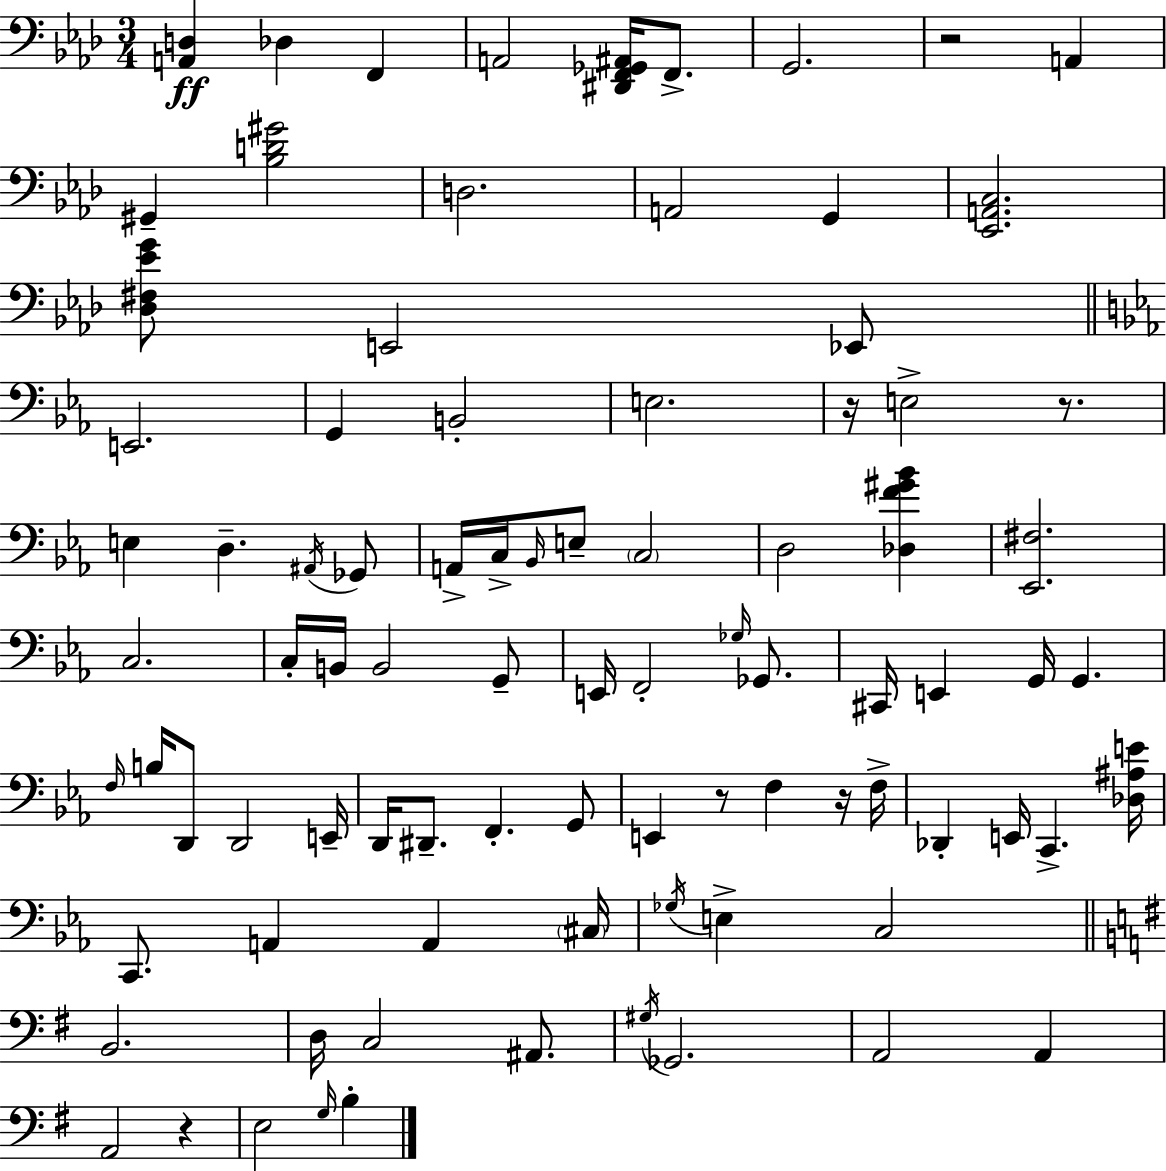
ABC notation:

X:1
T:
M:3/4
L:1/8
K:Ab clef=bass
!ff![=A,,=D,]2 _D,2 F,,2 | =A,,4 [^D,,F,,_G,,^A,,]/2 !accent!F,,3/2 | G,,6 | z4 =A,,2 |
!tenuto!^G,,2 [B,=D^G]4 | =D,6 | =A,,4 G,,2 | [E,,=A,,C,]6 |
[D,^F,EG] =E,,4 _E,, ||
K:Eb clef=bass
=E,,6 | G,,2 .=B,,4 | =E,6 | z/2 !accent!=E,4 z3/2 |
=E,2 !tenuto!D,3 {/^A,,/2} _G,, | !accent!=A,,/2 !accent!C,/2 {B,,/2} !tenuto!=E, C,4 | D,4 [_D,F^GB]2 | [E,,^F,]6 |
C,6 | .C,/2 =B,,/2 =B,,4 !tenuto!G,, | =E,,/2 .F,,4 {_G,/2} _G,,3/2 | ^C,,/2 =E,,2 G,,/2 G,,3 |
{F,/2} =B,/2 D,, D,,4 !tenuto!=E,,/2 | D,,/2 !tenuto!^D,,3/2 .F,,3 G,, | =E,,2 z F,2 z/2 !accent!F,/2 | ._D,,2 =E,,/2 !accent!C,,3 [_D,^A,=E]/2 |
C,,3/2 =A,,2 =A,,2 ^C,/2 | {/_G,/2} !accent!=E,2 C,4 ||
K:Em clef=bass
B,,6 | D,/2 C,4 ^A,,3/2 | {/^G,/2} _G,,6 | A,,4 A,,2 |
A,,4 z2 | E,4 {G,/2} .B,2 |]